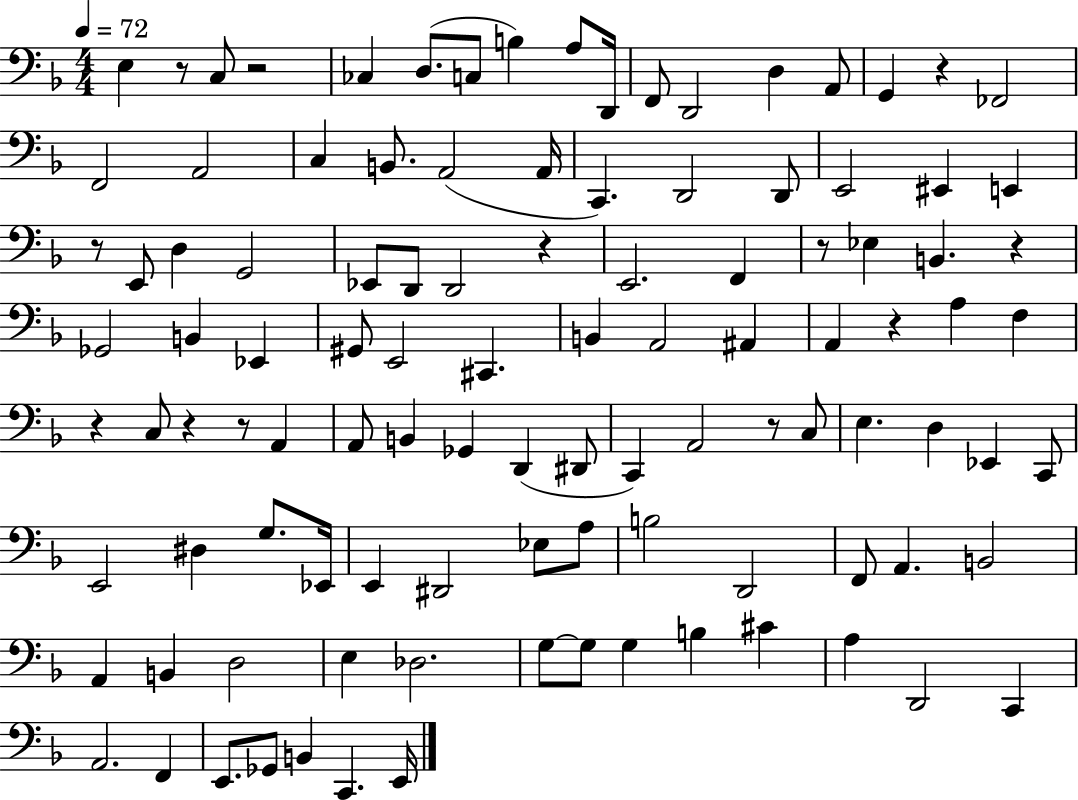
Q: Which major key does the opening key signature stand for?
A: F major